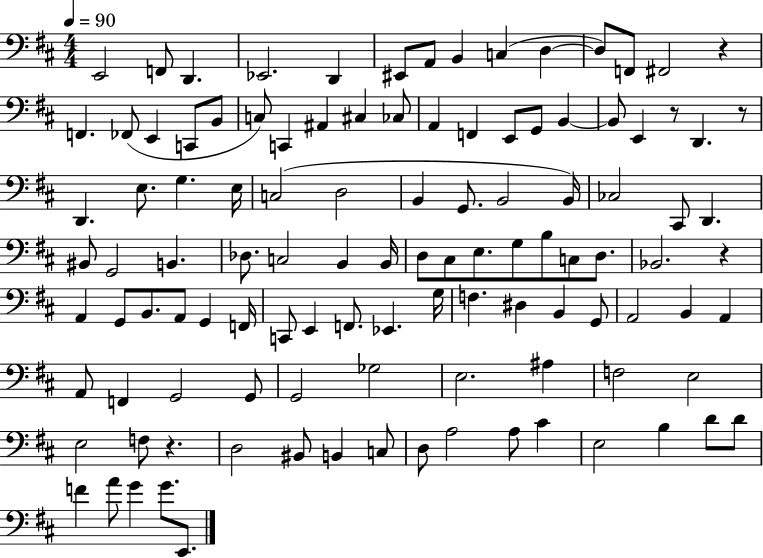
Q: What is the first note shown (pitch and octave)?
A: E2